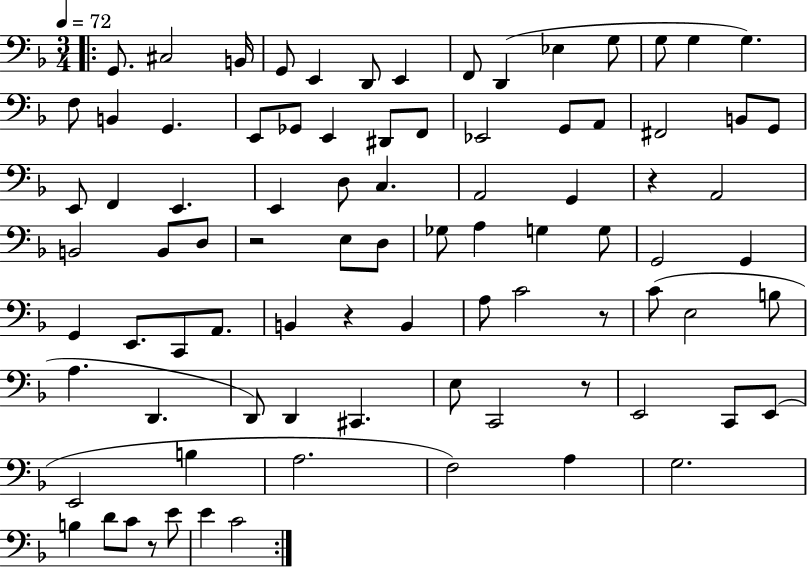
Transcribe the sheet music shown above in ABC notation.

X:1
T:
M:3/4
L:1/8
Q:1/4=72
K:F clef=bass
|: G,,3/2 ^C,4 =B,,/2 | G,, E,,2 D,, E,,2 | F,, (D,,2 _E,2 G, | G, G,2 G,3) |
F, =B,,2 G,,3 | E,, _G,, E,,2 ^D,, F,, | _E,,4 G,, A,, | ^F,,4 =B,, G,, |
E,, F,,2 E,,3 | E,,2 D, C,3 | A,,4 G,,2 | z2 A,,4 |
=B,,4 =B,, D, | z4 E, D, | _G, A,2 =G,2 =G, | G,,4 G,,2 |
G,,2 E,,3/2 C,, A,,3/2 | =B,,2 z2 =B,,2 | A, C4 z | (C E,4 =B, |
A,3 D,,3 | D,,) D,,2 ^C,,3 | E, C,,4 z | E,,4 C,, (E,, |
E,,4 =B,2 | A,6 | F,4) A,2 | G,6 |
=B,2 D C z E | E2 C4 :|